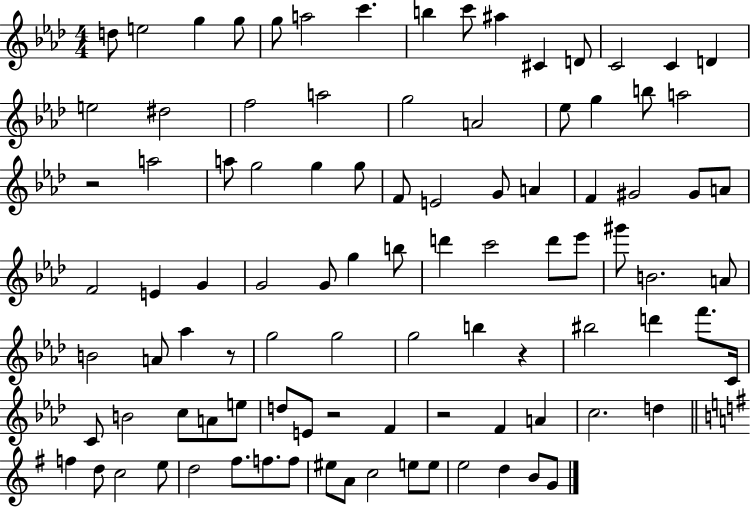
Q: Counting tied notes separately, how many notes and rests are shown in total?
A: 97